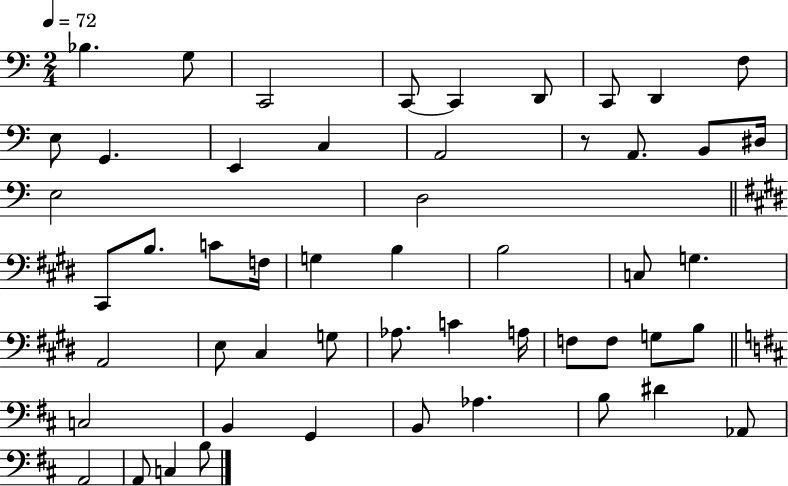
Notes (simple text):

Bb3/q. G3/e C2/h C2/e C2/q D2/e C2/e D2/q F3/e E3/e G2/q. E2/q C3/q A2/h R/e A2/e. B2/e D#3/s E3/h D3/h C#2/e B3/e. C4/e F3/s G3/q B3/q B3/h C3/e G3/q. A2/h E3/e C#3/q G3/e Ab3/e. C4/q A3/s F3/e F3/e G3/e B3/e C3/h B2/q G2/q B2/e Ab3/q. B3/e D#4/q Ab2/e A2/h A2/e C3/q B3/e